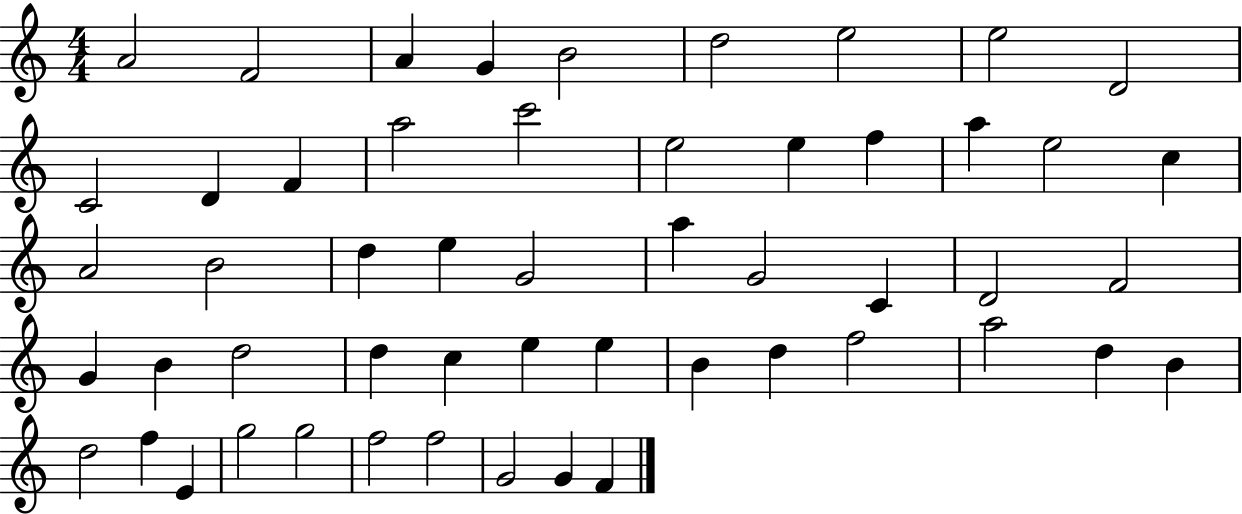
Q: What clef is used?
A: treble